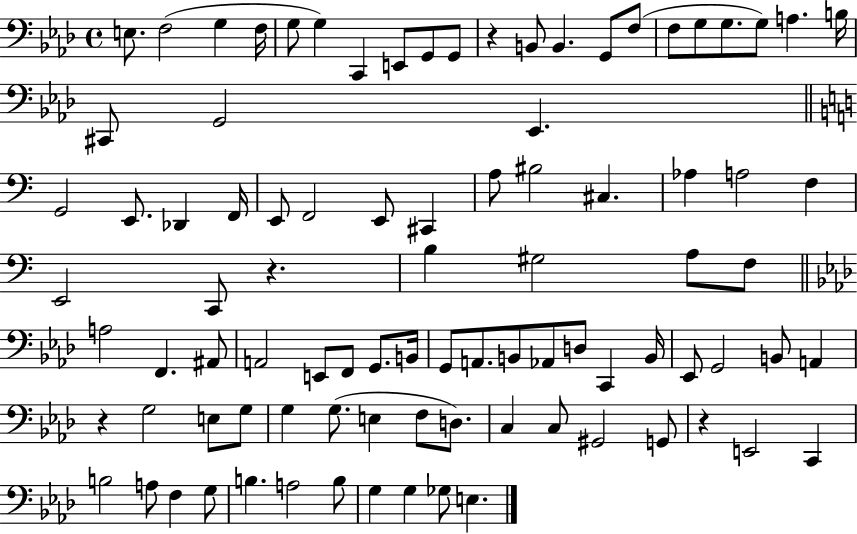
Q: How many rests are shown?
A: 4